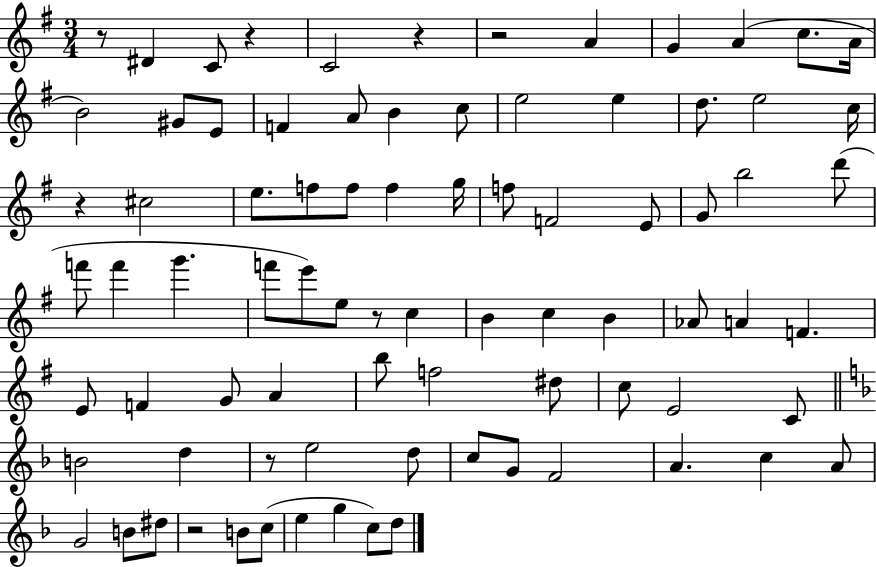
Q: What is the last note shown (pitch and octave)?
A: D5